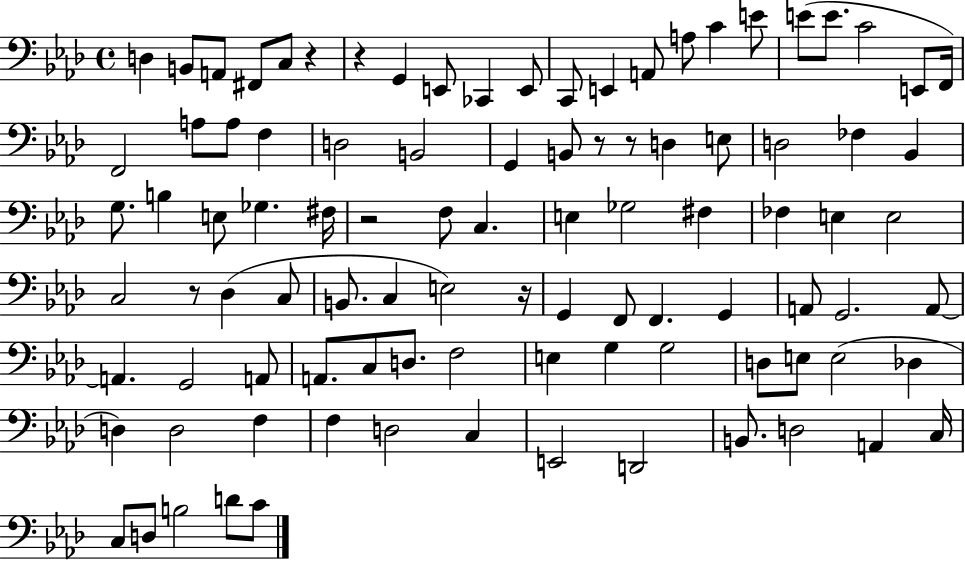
{
  \clef bass
  \time 4/4
  \defaultTimeSignature
  \key aes \major
  d4 b,8 a,8 fis,8 c8 r4 | r4 g,4 e,8 ces,4 e,8 | c,8 e,4 a,8 a8 c'4 e'8 | e'8( e'8. c'2 e,8 f,16) | \break f,2 a8 a8 f4 | d2 b,2 | g,4 b,8 r8 r8 d4 e8 | d2 fes4 bes,4 | \break g8. b4 e8 ges4. fis16 | r2 f8 c4. | e4 ges2 fis4 | fes4 e4 e2 | \break c2 r8 des4( c8 | b,8. c4 e2) r16 | g,4 f,8 f,4. g,4 | a,8 g,2. a,8~ | \break a,4. g,2 a,8 | a,8. c8 d8. f2 | e4 g4 g2 | d8 e8 e2( des4 | \break d4) d2 f4 | f4 d2 c4 | e,2 d,2 | b,8. d2 a,4 c16 | \break c8 d8 b2 d'8 c'8 | \bar "|."
}